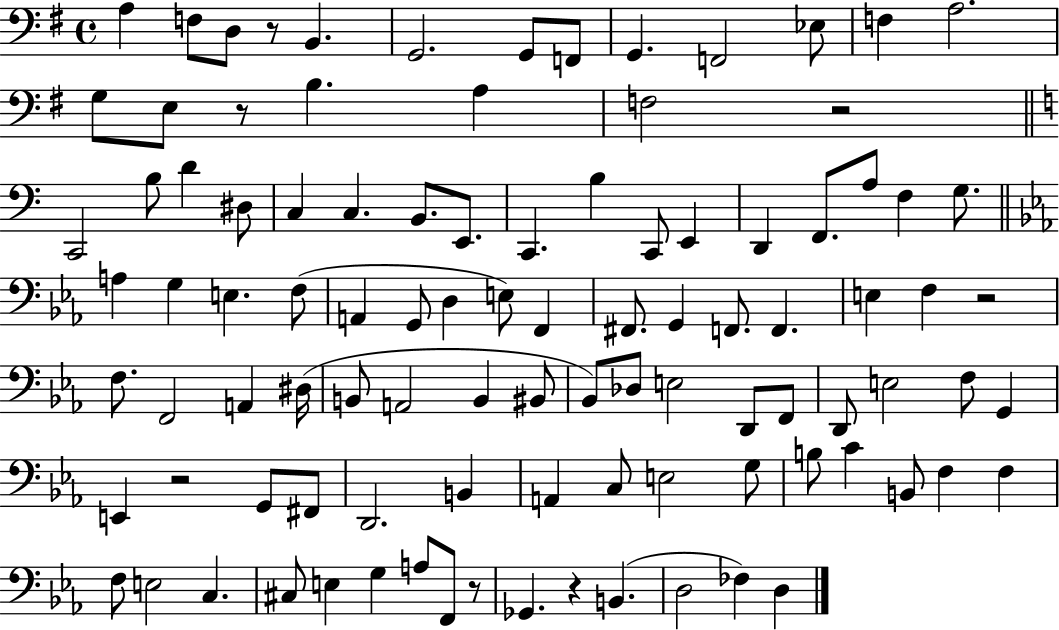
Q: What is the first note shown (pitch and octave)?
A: A3